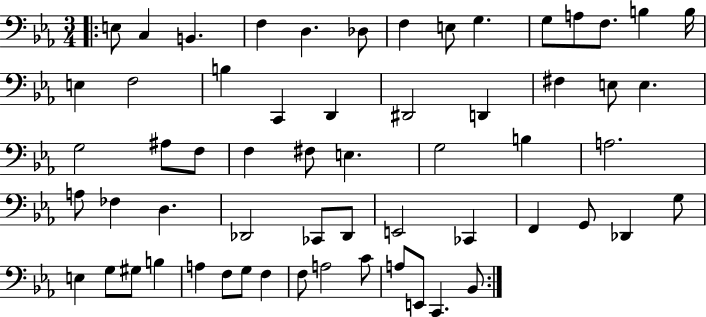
{
  \clef bass
  \numericTimeSignature
  \time 3/4
  \key ees \major
  \repeat volta 2 { \bar ".|:" e8 c4 b,4. | f4 d4. des8 | f4 e8 g4. | g8 a8 f8. b4 b16 | \break e4 f2 | b4 c,4 d,4 | dis,2 d,4 | fis4 e8 e4. | \break g2 ais8 f8 | f4 fis8 e4. | g2 b4 | a2. | \break a8 fes4 d4. | des,2 ces,8 des,8 | e,2 ces,4 | f,4 g,8 des,4 g8 | \break e4 g8 gis8 b4 | a4 f8 g8 f4 | f8 a2 c'8 | a8 e,8 c,4. bes,8 | \break }
}